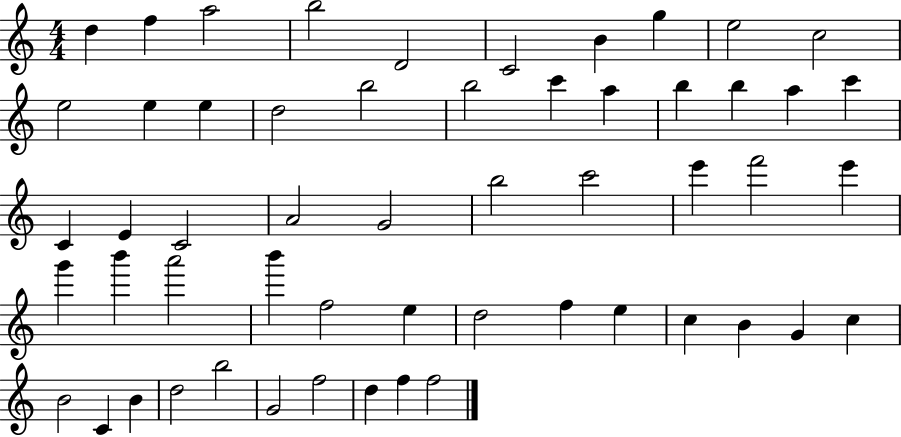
D5/q F5/q A5/h B5/h D4/h C4/h B4/q G5/q E5/h C5/h E5/h E5/q E5/q D5/h B5/h B5/h C6/q A5/q B5/q B5/q A5/q C6/q C4/q E4/q C4/h A4/h G4/h B5/h C6/h E6/q F6/h E6/q G6/q B6/q A6/h B6/q F5/h E5/q D5/h F5/q E5/q C5/q B4/q G4/q C5/q B4/h C4/q B4/q D5/h B5/h G4/h F5/h D5/q F5/q F5/h